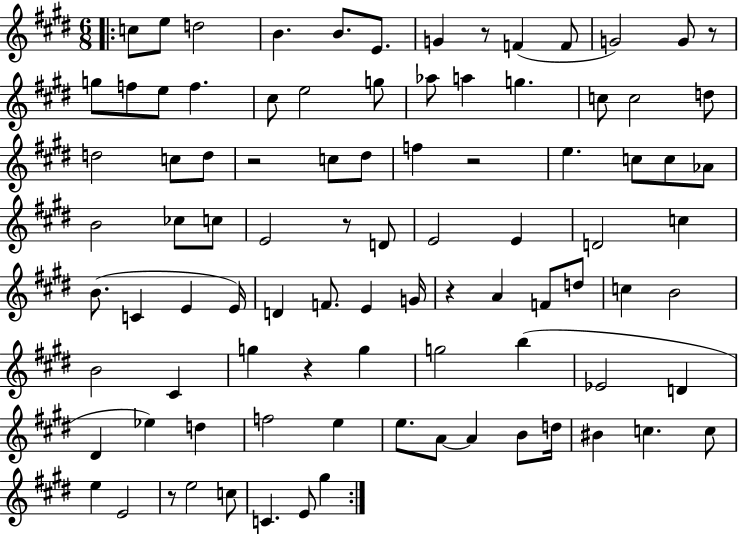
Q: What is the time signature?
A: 6/8